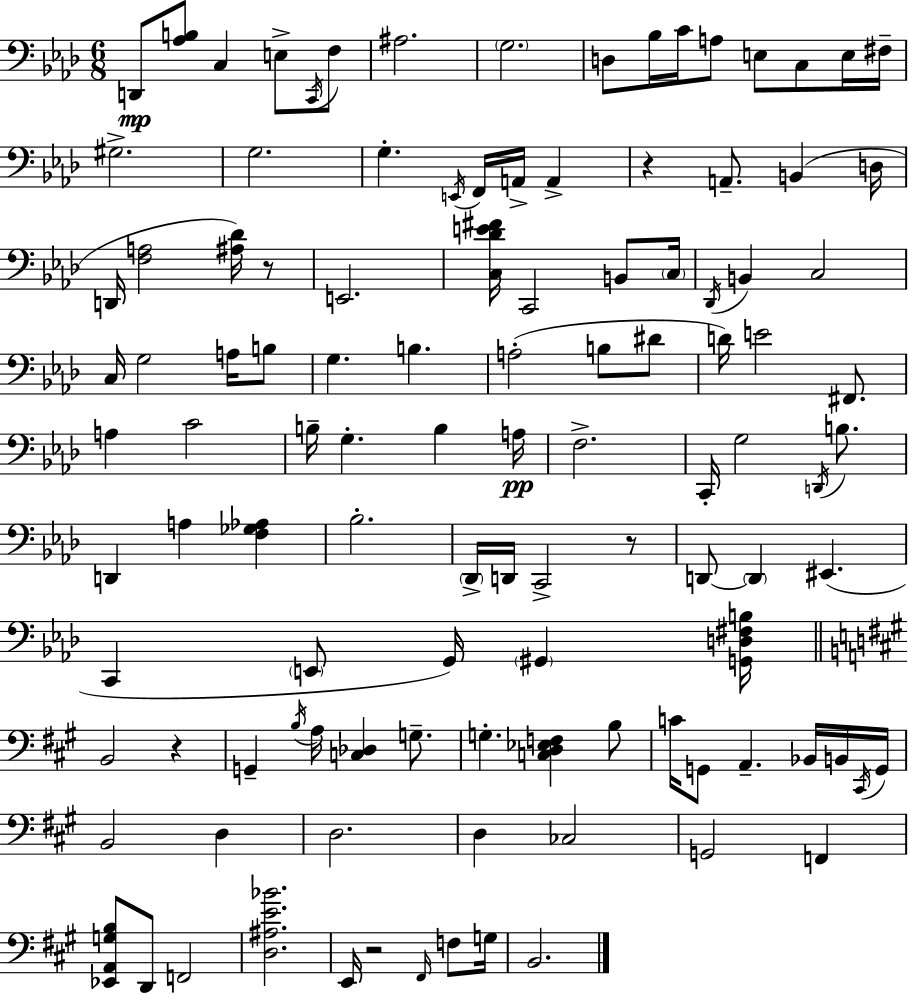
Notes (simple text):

D2/e [Ab3,B3]/e C3/q E3/e {C2/s} F3/e A#3/h. G3/h. D3/e Bb3/s C4/s A3/e E3/e C3/e E3/s F#3/s G#3/h. G3/h. G3/q. {E2/s} F2/s A2/s A2/q R/q A2/e. B2/q D3/s D2/s [F3,A3]/h [A#3,Db4]/s R/e E2/h. [C3,Db4,E4,F#4]/s C2/h B2/e C3/s {Db2/s} B2/q C3/h C3/s G3/h A3/s B3/e G3/q. B3/q. A3/h B3/e D#4/e D4/s E4/h F#2/e. A3/q C4/h B3/s G3/q. B3/q A3/s F3/h. C2/s G3/h {D2/s} B3/e. D2/q A3/q [F3,Gb3,Ab3]/q Bb3/h. Db2/s D2/s C2/h R/e D2/e D2/q E#2/q. C2/q E2/e G2/s G#2/q [G2,D3,F#3,B3]/s B2/h R/q G2/q {B3/s} A3/s [C3,Db3]/q G3/e. G3/q. [C3,D3,Eb3,F3]/q B3/e C4/s G2/e A2/q. Bb2/s B2/s {C#2/s} G2/s B2/h D3/q D3/h. D3/q Cb3/h G2/h F2/q [Eb2,A2,G3,B3]/e D2/e F2/h [D3,A#3,E4,Bb4]/h. E2/s R/h {F#2/s} F3/e G3/s B2/h.